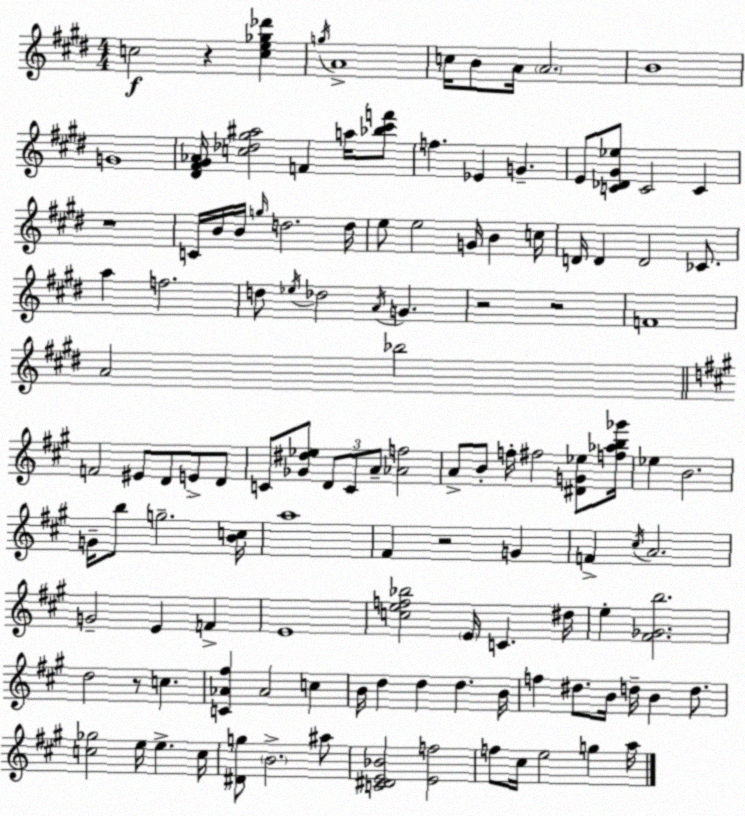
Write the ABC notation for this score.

X:1
T:
M:4/4
L:1/8
K:E
!f!=c4 z2 [=ce_g_d']2 | {/=g/2} !accent!A8 | =c/2 B A/2 A6 | B8 |
=G8 | [DFG_A]/2 [=c_dg^a]4 =F2 =a/2 [_b^c'=f'] | =f3 _E2 !tenuto!=G3 | E [=C_DG_e] =C4 =C2 |
z8 | =C/2 B/2 B/2 {=g/2} =d6 =d/2 | e e4 =G/2 B2 =c/2 | =D/2 =D2 =D4 _C3/2 |
a2 =f6 | =d {/_e/2} _d4 {/A/2} =G3 | z4 z4 | =F8 |
A4 _b4 ||
K:A
=F4 ^E D !accent!=E D | =C [_G^d_e] (3=D =C !tenuto!A [_A=f]4 | !accent!A .B .=f/2 ^f4 [^D=G_e] [=f_ab_g']/2 | _e2 B6 |
!tenuto!=G/2 b !tenuto!=g6 [B=c]/2 | a8 | F2 z4 =G2 | !accent!=F2 {/c/2} A6 |
!tenuto!=G4 E2 !accent!=F2 | E8 | [=ce=f_b]4 E/2 =C3 ^d/2 | .e2 [F_Gb]6 |
d4 z =c3 | [=C_Af]2 _A4 =c2 | B/2 d2 d2 d3 B/2 | =f2 ^d3/2 B/2 !tenuto!=d/2 B2 =d3/2 |
[=c_g]4 e/2 !accent!e3 =c/2 | [^D=g] !accent!B6 ^a | [=C^DE_B]4 [E=f]4 | =f c/2 e4 =g2 a/2 |]